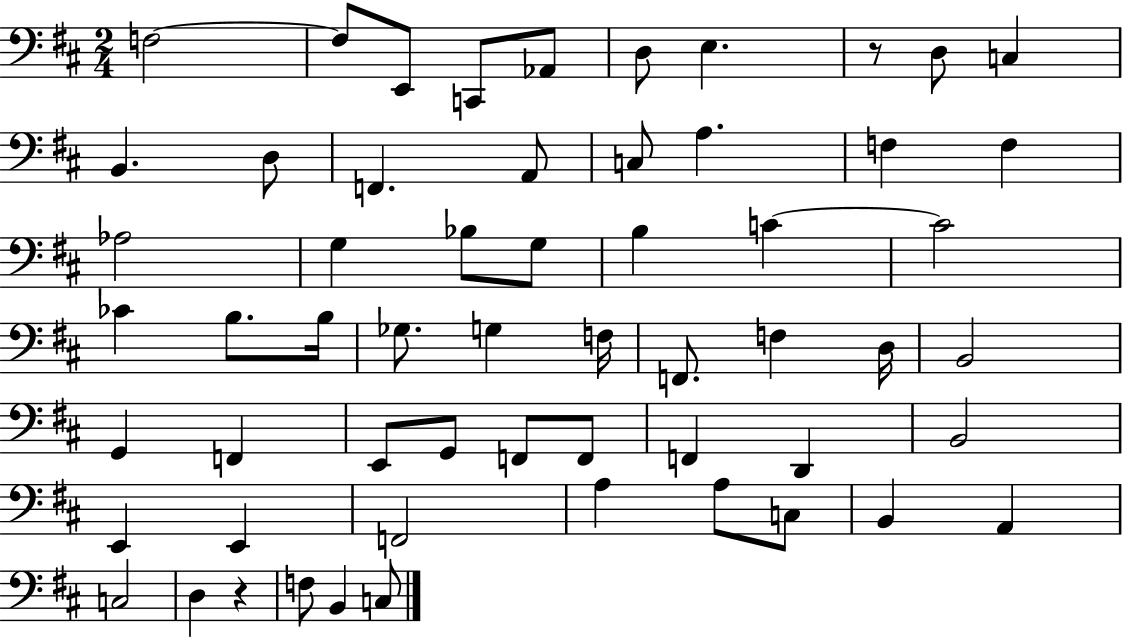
F3/h F3/e E2/e C2/e Ab2/e D3/e E3/q. R/e D3/e C3/q B2/q. D3/e F2/q. A2/e C3/e A3/q. F3/q F3/q Ab3/h G3/q Bb3/e G3/e B3/q C4/q C4/h Cb4/q B3/e. B3/s Gb3/e. G3/q F3/s F2/e. F3/q D3/s B2/h G2/q F2/q E2/e G2/e F2/e F2/e F2/q D2/q B2/h E2/q E2/q F2/h A3/q A3/e C3/e B2/q A2/q C3/h D3/q R/q F3/e B2/q C3/e